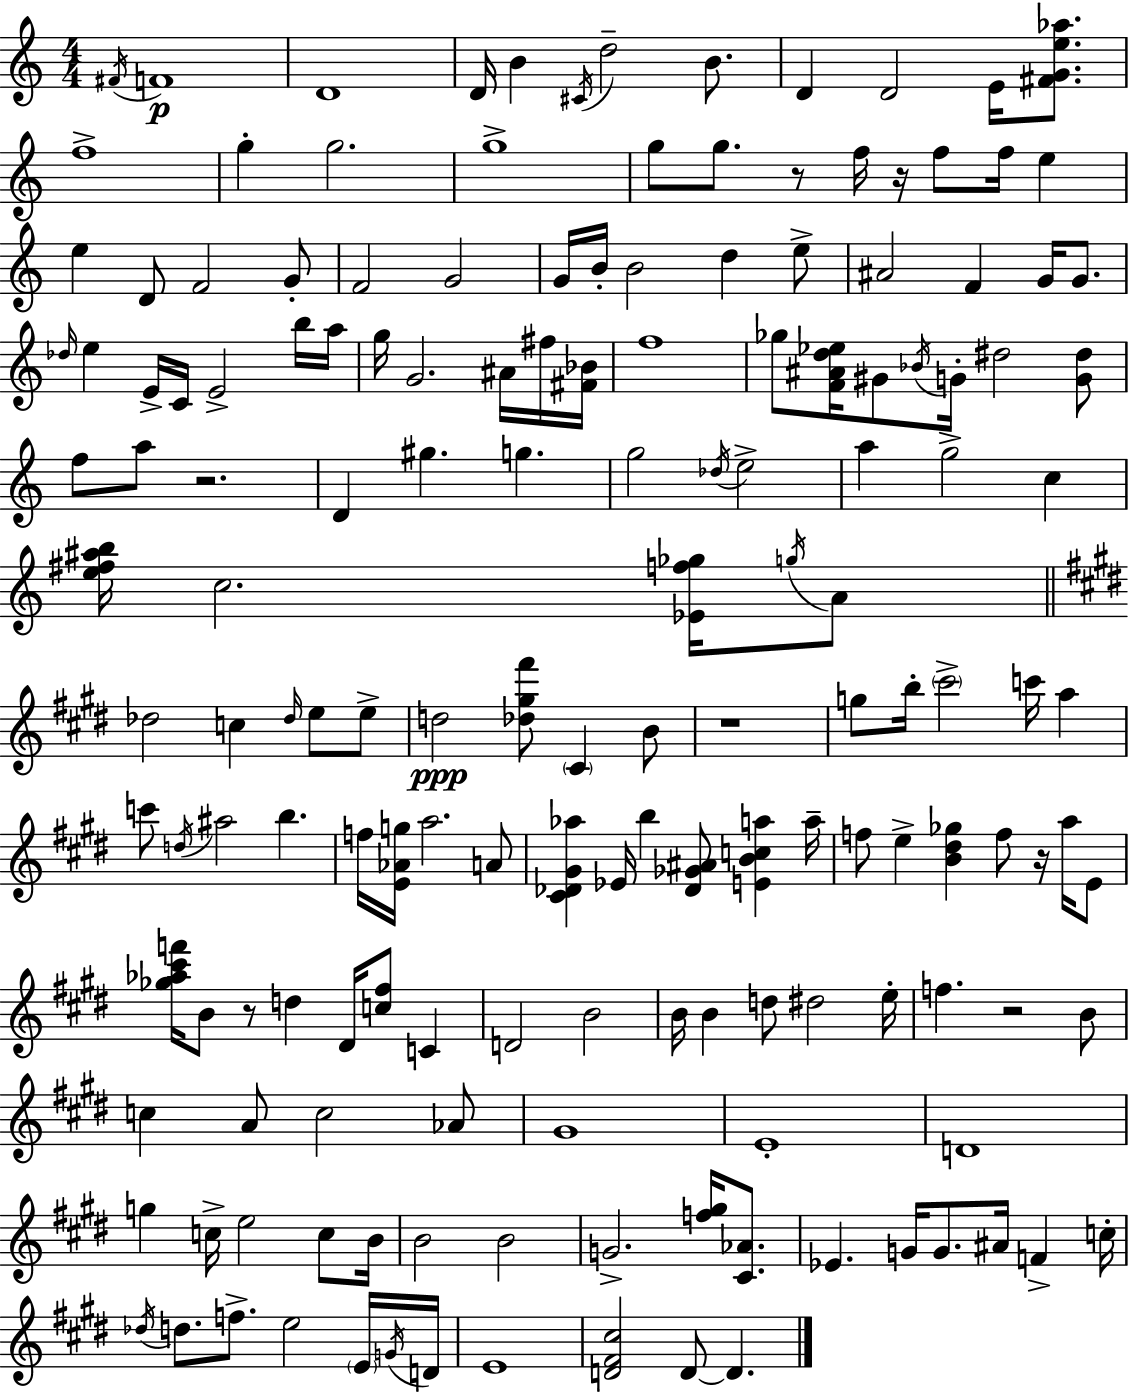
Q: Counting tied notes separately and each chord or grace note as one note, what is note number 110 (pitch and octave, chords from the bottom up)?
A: D5